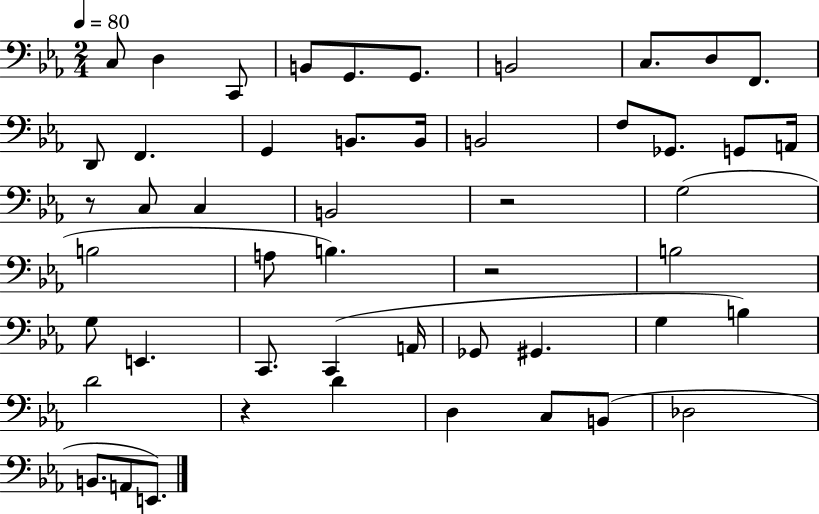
C3/e D3/q C2/e B2/e G2/e. G2/e. B2/h C3/e. D3/e F2/e. D2/e F2/q. G2/q B2/e. B2/s B2/h F3/e Gb2/e. G2/e A2/s R/e C3/e C3/q B2/h R/h G3/h B3/h A3/e B3/q. R/h B3/h G3/e E2/q. C2/e. C2/q A2/s Gb2/e G#2/q. G3/q B3/q D4/h R/q D4/q D3/q C3/e B2/e Db3/h B2/e. A2/e E2/e.